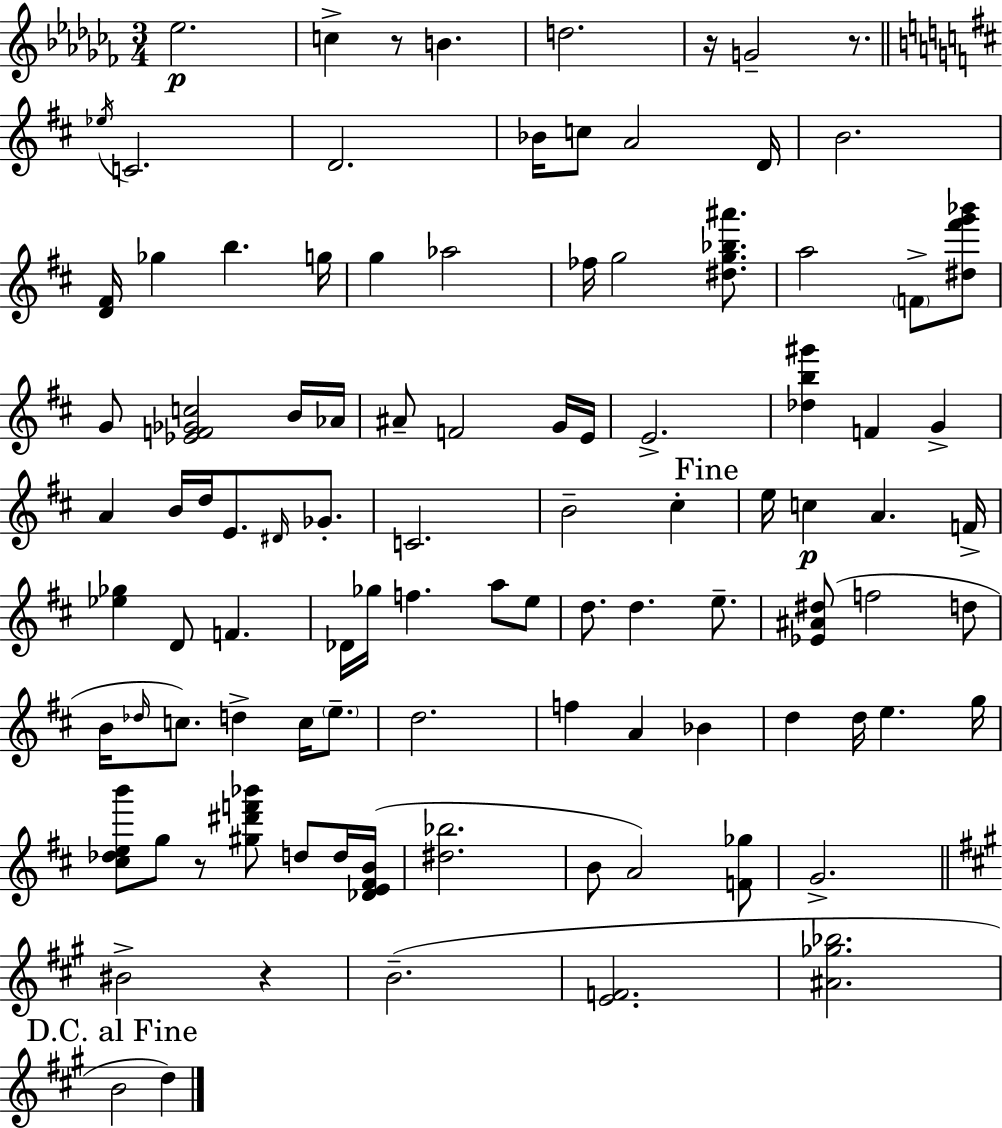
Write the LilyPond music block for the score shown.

{
  \clef treble
  \numericTimeSignature
  \time 3/4
  \key aes \minor
  ees''2.\p | c''4-> r8 b'4. | d''2. | r16 g'2-- r8. | \break \bar "||" \break \key d \major \acciaccatura { ees''16 } c'2. | d'2. | bes'16 c''8 a'2 d'16 | b'2. | \break <d' fis'>16 ges''4 b''4. g''16 | g''4 aes''2 | fes''16 g''2 <dis'' g'' bes'' ais'''>8. | a''2 \parenthesize f'8-> <dis'' fis''' g''' bes'''>8 | \break g'8 <ees' f' ges' c''>2 b'16 aes'16 | ais'8-- f'2 g'16 e'16 | e'2.-> | <des'' b'' gis'''>4 f'4 g'4-> | \break a'4 b'16 d''16 e'8. \grace { dis'16 } ges'8.-. | c'2. | b'2-- cis''4-. | \once \override Score.RehearsalMark.break-visibility = #begin-of-line-invisible \once \override Score.RehearsalMark.self-alignment-X = #RIGHT \mark "Fine" e''16 c''4\p a'4. f'16-> | \break <ees'' ges''>4 d'8 f'4. | des'16 ges''16 f''4. a''8 e''8 | d''8. d''4. e''8.-- | <ees' ais' dis''>8( f''2 d''8 | \break b'16 \grace { des''16 }) c''8. d''4-> c''16 \parenthesize e''8.-- | d''2. | f''4 a'4 bes'4 | d''4 d''16 e''4. g''16 | \break <cis'' des'' e'' b'''>8 g''8 r8 <gis'' dis''' f''' bes'''>8 d''8 d''16 <des' e' fis' b'>16( | <dis'' bes''>2. | b'8 a'2) <f' ges''>8 | g'2.-> | \break \bar "||" \break \key a \major bis'2-> r4 | b'2.--( | <e' f'>2. | <ais' ges'' bes''>2. | \break b'2 d''4) | \once \override Score.RehearsalMark.break-visibility = #begin-of-line-invisible \once \override Score.RehearsalMark.self-alignment-X = #RIGHT \mark "D.C. al Fine" \bar "|."
}